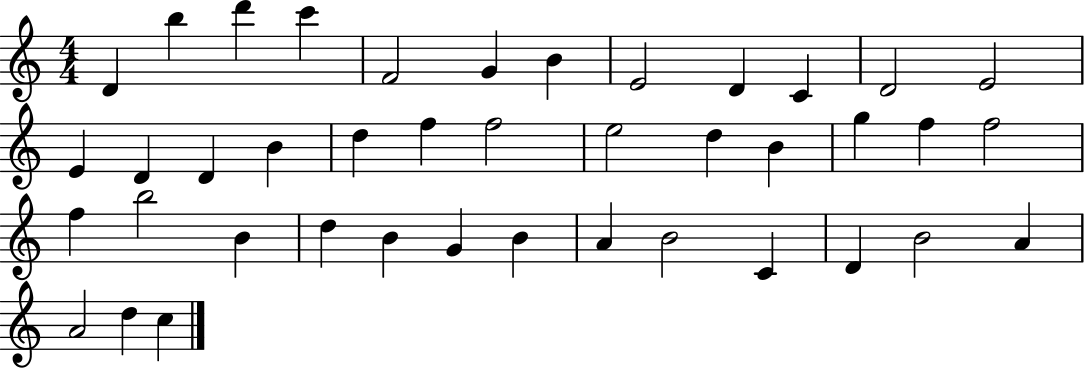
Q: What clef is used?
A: treble